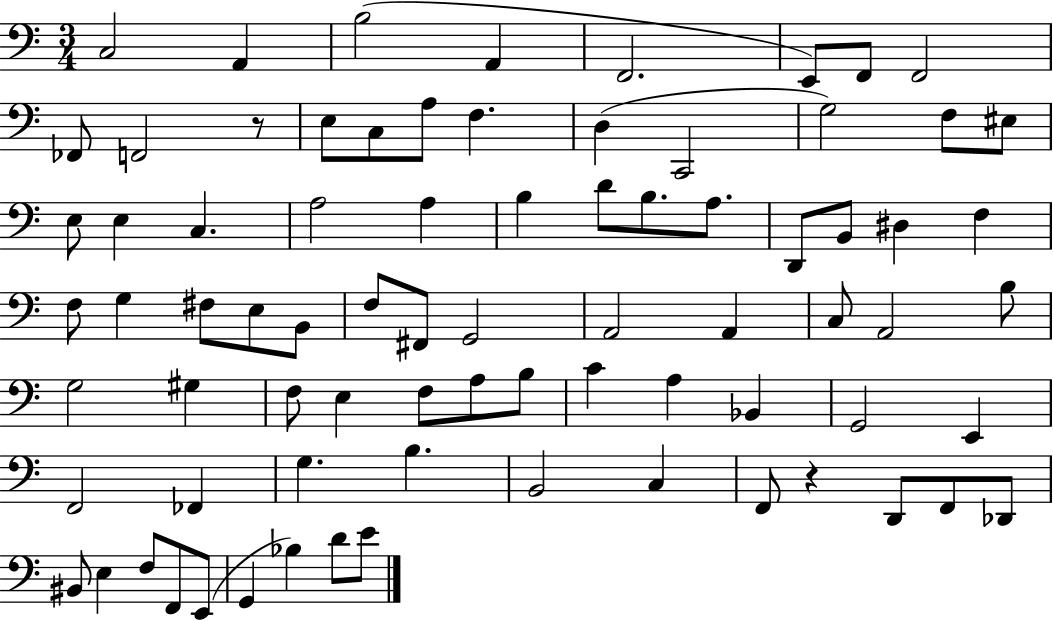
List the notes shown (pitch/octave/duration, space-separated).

C3/h A2/q B3/h A2/q F2/h. E2/e F2/e F2/h Fb2/e F2/h R/e E3/e C3/e A3/e F3/q. D3/q C2/h G3/h F3/e E#3/e E3/e E3/q C3/q. A3/h A3/q B3/q D4/e B3/e. A3/e. D2/e B2/e D#3/q F3/q F3/e G3/q F#3/e E3/e B2/e F3/e F#2/e G2/h A2/h A2/q C3/e A2/h B3/e G3/h G#3/q F3/e E3/q F3/e A3/e B3/e C4/q A3/q Bb2/q G2/h E2/q F2/h Fb2/q G3/q. B3/q. B2/h C3/q F2/e R/q D2/e F2/e Db2/e B#2/e E3/q F3/e F2/e E2/e G2/q Bb3/q D4/e E4/e